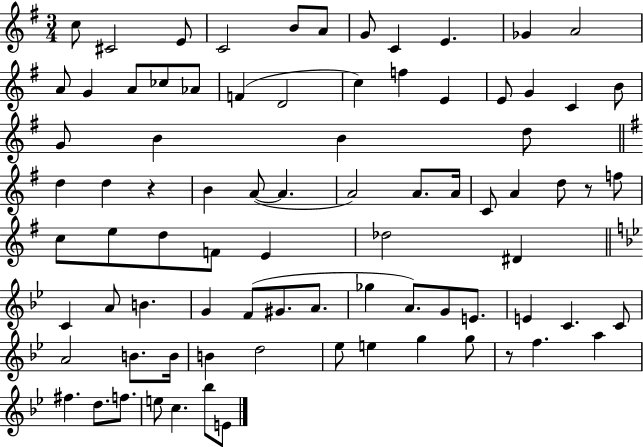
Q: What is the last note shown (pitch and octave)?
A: E4